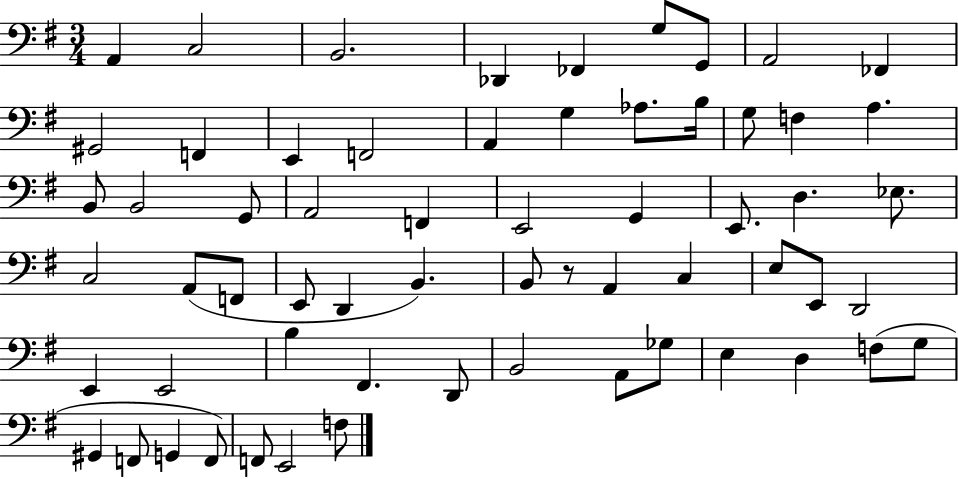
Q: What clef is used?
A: bass